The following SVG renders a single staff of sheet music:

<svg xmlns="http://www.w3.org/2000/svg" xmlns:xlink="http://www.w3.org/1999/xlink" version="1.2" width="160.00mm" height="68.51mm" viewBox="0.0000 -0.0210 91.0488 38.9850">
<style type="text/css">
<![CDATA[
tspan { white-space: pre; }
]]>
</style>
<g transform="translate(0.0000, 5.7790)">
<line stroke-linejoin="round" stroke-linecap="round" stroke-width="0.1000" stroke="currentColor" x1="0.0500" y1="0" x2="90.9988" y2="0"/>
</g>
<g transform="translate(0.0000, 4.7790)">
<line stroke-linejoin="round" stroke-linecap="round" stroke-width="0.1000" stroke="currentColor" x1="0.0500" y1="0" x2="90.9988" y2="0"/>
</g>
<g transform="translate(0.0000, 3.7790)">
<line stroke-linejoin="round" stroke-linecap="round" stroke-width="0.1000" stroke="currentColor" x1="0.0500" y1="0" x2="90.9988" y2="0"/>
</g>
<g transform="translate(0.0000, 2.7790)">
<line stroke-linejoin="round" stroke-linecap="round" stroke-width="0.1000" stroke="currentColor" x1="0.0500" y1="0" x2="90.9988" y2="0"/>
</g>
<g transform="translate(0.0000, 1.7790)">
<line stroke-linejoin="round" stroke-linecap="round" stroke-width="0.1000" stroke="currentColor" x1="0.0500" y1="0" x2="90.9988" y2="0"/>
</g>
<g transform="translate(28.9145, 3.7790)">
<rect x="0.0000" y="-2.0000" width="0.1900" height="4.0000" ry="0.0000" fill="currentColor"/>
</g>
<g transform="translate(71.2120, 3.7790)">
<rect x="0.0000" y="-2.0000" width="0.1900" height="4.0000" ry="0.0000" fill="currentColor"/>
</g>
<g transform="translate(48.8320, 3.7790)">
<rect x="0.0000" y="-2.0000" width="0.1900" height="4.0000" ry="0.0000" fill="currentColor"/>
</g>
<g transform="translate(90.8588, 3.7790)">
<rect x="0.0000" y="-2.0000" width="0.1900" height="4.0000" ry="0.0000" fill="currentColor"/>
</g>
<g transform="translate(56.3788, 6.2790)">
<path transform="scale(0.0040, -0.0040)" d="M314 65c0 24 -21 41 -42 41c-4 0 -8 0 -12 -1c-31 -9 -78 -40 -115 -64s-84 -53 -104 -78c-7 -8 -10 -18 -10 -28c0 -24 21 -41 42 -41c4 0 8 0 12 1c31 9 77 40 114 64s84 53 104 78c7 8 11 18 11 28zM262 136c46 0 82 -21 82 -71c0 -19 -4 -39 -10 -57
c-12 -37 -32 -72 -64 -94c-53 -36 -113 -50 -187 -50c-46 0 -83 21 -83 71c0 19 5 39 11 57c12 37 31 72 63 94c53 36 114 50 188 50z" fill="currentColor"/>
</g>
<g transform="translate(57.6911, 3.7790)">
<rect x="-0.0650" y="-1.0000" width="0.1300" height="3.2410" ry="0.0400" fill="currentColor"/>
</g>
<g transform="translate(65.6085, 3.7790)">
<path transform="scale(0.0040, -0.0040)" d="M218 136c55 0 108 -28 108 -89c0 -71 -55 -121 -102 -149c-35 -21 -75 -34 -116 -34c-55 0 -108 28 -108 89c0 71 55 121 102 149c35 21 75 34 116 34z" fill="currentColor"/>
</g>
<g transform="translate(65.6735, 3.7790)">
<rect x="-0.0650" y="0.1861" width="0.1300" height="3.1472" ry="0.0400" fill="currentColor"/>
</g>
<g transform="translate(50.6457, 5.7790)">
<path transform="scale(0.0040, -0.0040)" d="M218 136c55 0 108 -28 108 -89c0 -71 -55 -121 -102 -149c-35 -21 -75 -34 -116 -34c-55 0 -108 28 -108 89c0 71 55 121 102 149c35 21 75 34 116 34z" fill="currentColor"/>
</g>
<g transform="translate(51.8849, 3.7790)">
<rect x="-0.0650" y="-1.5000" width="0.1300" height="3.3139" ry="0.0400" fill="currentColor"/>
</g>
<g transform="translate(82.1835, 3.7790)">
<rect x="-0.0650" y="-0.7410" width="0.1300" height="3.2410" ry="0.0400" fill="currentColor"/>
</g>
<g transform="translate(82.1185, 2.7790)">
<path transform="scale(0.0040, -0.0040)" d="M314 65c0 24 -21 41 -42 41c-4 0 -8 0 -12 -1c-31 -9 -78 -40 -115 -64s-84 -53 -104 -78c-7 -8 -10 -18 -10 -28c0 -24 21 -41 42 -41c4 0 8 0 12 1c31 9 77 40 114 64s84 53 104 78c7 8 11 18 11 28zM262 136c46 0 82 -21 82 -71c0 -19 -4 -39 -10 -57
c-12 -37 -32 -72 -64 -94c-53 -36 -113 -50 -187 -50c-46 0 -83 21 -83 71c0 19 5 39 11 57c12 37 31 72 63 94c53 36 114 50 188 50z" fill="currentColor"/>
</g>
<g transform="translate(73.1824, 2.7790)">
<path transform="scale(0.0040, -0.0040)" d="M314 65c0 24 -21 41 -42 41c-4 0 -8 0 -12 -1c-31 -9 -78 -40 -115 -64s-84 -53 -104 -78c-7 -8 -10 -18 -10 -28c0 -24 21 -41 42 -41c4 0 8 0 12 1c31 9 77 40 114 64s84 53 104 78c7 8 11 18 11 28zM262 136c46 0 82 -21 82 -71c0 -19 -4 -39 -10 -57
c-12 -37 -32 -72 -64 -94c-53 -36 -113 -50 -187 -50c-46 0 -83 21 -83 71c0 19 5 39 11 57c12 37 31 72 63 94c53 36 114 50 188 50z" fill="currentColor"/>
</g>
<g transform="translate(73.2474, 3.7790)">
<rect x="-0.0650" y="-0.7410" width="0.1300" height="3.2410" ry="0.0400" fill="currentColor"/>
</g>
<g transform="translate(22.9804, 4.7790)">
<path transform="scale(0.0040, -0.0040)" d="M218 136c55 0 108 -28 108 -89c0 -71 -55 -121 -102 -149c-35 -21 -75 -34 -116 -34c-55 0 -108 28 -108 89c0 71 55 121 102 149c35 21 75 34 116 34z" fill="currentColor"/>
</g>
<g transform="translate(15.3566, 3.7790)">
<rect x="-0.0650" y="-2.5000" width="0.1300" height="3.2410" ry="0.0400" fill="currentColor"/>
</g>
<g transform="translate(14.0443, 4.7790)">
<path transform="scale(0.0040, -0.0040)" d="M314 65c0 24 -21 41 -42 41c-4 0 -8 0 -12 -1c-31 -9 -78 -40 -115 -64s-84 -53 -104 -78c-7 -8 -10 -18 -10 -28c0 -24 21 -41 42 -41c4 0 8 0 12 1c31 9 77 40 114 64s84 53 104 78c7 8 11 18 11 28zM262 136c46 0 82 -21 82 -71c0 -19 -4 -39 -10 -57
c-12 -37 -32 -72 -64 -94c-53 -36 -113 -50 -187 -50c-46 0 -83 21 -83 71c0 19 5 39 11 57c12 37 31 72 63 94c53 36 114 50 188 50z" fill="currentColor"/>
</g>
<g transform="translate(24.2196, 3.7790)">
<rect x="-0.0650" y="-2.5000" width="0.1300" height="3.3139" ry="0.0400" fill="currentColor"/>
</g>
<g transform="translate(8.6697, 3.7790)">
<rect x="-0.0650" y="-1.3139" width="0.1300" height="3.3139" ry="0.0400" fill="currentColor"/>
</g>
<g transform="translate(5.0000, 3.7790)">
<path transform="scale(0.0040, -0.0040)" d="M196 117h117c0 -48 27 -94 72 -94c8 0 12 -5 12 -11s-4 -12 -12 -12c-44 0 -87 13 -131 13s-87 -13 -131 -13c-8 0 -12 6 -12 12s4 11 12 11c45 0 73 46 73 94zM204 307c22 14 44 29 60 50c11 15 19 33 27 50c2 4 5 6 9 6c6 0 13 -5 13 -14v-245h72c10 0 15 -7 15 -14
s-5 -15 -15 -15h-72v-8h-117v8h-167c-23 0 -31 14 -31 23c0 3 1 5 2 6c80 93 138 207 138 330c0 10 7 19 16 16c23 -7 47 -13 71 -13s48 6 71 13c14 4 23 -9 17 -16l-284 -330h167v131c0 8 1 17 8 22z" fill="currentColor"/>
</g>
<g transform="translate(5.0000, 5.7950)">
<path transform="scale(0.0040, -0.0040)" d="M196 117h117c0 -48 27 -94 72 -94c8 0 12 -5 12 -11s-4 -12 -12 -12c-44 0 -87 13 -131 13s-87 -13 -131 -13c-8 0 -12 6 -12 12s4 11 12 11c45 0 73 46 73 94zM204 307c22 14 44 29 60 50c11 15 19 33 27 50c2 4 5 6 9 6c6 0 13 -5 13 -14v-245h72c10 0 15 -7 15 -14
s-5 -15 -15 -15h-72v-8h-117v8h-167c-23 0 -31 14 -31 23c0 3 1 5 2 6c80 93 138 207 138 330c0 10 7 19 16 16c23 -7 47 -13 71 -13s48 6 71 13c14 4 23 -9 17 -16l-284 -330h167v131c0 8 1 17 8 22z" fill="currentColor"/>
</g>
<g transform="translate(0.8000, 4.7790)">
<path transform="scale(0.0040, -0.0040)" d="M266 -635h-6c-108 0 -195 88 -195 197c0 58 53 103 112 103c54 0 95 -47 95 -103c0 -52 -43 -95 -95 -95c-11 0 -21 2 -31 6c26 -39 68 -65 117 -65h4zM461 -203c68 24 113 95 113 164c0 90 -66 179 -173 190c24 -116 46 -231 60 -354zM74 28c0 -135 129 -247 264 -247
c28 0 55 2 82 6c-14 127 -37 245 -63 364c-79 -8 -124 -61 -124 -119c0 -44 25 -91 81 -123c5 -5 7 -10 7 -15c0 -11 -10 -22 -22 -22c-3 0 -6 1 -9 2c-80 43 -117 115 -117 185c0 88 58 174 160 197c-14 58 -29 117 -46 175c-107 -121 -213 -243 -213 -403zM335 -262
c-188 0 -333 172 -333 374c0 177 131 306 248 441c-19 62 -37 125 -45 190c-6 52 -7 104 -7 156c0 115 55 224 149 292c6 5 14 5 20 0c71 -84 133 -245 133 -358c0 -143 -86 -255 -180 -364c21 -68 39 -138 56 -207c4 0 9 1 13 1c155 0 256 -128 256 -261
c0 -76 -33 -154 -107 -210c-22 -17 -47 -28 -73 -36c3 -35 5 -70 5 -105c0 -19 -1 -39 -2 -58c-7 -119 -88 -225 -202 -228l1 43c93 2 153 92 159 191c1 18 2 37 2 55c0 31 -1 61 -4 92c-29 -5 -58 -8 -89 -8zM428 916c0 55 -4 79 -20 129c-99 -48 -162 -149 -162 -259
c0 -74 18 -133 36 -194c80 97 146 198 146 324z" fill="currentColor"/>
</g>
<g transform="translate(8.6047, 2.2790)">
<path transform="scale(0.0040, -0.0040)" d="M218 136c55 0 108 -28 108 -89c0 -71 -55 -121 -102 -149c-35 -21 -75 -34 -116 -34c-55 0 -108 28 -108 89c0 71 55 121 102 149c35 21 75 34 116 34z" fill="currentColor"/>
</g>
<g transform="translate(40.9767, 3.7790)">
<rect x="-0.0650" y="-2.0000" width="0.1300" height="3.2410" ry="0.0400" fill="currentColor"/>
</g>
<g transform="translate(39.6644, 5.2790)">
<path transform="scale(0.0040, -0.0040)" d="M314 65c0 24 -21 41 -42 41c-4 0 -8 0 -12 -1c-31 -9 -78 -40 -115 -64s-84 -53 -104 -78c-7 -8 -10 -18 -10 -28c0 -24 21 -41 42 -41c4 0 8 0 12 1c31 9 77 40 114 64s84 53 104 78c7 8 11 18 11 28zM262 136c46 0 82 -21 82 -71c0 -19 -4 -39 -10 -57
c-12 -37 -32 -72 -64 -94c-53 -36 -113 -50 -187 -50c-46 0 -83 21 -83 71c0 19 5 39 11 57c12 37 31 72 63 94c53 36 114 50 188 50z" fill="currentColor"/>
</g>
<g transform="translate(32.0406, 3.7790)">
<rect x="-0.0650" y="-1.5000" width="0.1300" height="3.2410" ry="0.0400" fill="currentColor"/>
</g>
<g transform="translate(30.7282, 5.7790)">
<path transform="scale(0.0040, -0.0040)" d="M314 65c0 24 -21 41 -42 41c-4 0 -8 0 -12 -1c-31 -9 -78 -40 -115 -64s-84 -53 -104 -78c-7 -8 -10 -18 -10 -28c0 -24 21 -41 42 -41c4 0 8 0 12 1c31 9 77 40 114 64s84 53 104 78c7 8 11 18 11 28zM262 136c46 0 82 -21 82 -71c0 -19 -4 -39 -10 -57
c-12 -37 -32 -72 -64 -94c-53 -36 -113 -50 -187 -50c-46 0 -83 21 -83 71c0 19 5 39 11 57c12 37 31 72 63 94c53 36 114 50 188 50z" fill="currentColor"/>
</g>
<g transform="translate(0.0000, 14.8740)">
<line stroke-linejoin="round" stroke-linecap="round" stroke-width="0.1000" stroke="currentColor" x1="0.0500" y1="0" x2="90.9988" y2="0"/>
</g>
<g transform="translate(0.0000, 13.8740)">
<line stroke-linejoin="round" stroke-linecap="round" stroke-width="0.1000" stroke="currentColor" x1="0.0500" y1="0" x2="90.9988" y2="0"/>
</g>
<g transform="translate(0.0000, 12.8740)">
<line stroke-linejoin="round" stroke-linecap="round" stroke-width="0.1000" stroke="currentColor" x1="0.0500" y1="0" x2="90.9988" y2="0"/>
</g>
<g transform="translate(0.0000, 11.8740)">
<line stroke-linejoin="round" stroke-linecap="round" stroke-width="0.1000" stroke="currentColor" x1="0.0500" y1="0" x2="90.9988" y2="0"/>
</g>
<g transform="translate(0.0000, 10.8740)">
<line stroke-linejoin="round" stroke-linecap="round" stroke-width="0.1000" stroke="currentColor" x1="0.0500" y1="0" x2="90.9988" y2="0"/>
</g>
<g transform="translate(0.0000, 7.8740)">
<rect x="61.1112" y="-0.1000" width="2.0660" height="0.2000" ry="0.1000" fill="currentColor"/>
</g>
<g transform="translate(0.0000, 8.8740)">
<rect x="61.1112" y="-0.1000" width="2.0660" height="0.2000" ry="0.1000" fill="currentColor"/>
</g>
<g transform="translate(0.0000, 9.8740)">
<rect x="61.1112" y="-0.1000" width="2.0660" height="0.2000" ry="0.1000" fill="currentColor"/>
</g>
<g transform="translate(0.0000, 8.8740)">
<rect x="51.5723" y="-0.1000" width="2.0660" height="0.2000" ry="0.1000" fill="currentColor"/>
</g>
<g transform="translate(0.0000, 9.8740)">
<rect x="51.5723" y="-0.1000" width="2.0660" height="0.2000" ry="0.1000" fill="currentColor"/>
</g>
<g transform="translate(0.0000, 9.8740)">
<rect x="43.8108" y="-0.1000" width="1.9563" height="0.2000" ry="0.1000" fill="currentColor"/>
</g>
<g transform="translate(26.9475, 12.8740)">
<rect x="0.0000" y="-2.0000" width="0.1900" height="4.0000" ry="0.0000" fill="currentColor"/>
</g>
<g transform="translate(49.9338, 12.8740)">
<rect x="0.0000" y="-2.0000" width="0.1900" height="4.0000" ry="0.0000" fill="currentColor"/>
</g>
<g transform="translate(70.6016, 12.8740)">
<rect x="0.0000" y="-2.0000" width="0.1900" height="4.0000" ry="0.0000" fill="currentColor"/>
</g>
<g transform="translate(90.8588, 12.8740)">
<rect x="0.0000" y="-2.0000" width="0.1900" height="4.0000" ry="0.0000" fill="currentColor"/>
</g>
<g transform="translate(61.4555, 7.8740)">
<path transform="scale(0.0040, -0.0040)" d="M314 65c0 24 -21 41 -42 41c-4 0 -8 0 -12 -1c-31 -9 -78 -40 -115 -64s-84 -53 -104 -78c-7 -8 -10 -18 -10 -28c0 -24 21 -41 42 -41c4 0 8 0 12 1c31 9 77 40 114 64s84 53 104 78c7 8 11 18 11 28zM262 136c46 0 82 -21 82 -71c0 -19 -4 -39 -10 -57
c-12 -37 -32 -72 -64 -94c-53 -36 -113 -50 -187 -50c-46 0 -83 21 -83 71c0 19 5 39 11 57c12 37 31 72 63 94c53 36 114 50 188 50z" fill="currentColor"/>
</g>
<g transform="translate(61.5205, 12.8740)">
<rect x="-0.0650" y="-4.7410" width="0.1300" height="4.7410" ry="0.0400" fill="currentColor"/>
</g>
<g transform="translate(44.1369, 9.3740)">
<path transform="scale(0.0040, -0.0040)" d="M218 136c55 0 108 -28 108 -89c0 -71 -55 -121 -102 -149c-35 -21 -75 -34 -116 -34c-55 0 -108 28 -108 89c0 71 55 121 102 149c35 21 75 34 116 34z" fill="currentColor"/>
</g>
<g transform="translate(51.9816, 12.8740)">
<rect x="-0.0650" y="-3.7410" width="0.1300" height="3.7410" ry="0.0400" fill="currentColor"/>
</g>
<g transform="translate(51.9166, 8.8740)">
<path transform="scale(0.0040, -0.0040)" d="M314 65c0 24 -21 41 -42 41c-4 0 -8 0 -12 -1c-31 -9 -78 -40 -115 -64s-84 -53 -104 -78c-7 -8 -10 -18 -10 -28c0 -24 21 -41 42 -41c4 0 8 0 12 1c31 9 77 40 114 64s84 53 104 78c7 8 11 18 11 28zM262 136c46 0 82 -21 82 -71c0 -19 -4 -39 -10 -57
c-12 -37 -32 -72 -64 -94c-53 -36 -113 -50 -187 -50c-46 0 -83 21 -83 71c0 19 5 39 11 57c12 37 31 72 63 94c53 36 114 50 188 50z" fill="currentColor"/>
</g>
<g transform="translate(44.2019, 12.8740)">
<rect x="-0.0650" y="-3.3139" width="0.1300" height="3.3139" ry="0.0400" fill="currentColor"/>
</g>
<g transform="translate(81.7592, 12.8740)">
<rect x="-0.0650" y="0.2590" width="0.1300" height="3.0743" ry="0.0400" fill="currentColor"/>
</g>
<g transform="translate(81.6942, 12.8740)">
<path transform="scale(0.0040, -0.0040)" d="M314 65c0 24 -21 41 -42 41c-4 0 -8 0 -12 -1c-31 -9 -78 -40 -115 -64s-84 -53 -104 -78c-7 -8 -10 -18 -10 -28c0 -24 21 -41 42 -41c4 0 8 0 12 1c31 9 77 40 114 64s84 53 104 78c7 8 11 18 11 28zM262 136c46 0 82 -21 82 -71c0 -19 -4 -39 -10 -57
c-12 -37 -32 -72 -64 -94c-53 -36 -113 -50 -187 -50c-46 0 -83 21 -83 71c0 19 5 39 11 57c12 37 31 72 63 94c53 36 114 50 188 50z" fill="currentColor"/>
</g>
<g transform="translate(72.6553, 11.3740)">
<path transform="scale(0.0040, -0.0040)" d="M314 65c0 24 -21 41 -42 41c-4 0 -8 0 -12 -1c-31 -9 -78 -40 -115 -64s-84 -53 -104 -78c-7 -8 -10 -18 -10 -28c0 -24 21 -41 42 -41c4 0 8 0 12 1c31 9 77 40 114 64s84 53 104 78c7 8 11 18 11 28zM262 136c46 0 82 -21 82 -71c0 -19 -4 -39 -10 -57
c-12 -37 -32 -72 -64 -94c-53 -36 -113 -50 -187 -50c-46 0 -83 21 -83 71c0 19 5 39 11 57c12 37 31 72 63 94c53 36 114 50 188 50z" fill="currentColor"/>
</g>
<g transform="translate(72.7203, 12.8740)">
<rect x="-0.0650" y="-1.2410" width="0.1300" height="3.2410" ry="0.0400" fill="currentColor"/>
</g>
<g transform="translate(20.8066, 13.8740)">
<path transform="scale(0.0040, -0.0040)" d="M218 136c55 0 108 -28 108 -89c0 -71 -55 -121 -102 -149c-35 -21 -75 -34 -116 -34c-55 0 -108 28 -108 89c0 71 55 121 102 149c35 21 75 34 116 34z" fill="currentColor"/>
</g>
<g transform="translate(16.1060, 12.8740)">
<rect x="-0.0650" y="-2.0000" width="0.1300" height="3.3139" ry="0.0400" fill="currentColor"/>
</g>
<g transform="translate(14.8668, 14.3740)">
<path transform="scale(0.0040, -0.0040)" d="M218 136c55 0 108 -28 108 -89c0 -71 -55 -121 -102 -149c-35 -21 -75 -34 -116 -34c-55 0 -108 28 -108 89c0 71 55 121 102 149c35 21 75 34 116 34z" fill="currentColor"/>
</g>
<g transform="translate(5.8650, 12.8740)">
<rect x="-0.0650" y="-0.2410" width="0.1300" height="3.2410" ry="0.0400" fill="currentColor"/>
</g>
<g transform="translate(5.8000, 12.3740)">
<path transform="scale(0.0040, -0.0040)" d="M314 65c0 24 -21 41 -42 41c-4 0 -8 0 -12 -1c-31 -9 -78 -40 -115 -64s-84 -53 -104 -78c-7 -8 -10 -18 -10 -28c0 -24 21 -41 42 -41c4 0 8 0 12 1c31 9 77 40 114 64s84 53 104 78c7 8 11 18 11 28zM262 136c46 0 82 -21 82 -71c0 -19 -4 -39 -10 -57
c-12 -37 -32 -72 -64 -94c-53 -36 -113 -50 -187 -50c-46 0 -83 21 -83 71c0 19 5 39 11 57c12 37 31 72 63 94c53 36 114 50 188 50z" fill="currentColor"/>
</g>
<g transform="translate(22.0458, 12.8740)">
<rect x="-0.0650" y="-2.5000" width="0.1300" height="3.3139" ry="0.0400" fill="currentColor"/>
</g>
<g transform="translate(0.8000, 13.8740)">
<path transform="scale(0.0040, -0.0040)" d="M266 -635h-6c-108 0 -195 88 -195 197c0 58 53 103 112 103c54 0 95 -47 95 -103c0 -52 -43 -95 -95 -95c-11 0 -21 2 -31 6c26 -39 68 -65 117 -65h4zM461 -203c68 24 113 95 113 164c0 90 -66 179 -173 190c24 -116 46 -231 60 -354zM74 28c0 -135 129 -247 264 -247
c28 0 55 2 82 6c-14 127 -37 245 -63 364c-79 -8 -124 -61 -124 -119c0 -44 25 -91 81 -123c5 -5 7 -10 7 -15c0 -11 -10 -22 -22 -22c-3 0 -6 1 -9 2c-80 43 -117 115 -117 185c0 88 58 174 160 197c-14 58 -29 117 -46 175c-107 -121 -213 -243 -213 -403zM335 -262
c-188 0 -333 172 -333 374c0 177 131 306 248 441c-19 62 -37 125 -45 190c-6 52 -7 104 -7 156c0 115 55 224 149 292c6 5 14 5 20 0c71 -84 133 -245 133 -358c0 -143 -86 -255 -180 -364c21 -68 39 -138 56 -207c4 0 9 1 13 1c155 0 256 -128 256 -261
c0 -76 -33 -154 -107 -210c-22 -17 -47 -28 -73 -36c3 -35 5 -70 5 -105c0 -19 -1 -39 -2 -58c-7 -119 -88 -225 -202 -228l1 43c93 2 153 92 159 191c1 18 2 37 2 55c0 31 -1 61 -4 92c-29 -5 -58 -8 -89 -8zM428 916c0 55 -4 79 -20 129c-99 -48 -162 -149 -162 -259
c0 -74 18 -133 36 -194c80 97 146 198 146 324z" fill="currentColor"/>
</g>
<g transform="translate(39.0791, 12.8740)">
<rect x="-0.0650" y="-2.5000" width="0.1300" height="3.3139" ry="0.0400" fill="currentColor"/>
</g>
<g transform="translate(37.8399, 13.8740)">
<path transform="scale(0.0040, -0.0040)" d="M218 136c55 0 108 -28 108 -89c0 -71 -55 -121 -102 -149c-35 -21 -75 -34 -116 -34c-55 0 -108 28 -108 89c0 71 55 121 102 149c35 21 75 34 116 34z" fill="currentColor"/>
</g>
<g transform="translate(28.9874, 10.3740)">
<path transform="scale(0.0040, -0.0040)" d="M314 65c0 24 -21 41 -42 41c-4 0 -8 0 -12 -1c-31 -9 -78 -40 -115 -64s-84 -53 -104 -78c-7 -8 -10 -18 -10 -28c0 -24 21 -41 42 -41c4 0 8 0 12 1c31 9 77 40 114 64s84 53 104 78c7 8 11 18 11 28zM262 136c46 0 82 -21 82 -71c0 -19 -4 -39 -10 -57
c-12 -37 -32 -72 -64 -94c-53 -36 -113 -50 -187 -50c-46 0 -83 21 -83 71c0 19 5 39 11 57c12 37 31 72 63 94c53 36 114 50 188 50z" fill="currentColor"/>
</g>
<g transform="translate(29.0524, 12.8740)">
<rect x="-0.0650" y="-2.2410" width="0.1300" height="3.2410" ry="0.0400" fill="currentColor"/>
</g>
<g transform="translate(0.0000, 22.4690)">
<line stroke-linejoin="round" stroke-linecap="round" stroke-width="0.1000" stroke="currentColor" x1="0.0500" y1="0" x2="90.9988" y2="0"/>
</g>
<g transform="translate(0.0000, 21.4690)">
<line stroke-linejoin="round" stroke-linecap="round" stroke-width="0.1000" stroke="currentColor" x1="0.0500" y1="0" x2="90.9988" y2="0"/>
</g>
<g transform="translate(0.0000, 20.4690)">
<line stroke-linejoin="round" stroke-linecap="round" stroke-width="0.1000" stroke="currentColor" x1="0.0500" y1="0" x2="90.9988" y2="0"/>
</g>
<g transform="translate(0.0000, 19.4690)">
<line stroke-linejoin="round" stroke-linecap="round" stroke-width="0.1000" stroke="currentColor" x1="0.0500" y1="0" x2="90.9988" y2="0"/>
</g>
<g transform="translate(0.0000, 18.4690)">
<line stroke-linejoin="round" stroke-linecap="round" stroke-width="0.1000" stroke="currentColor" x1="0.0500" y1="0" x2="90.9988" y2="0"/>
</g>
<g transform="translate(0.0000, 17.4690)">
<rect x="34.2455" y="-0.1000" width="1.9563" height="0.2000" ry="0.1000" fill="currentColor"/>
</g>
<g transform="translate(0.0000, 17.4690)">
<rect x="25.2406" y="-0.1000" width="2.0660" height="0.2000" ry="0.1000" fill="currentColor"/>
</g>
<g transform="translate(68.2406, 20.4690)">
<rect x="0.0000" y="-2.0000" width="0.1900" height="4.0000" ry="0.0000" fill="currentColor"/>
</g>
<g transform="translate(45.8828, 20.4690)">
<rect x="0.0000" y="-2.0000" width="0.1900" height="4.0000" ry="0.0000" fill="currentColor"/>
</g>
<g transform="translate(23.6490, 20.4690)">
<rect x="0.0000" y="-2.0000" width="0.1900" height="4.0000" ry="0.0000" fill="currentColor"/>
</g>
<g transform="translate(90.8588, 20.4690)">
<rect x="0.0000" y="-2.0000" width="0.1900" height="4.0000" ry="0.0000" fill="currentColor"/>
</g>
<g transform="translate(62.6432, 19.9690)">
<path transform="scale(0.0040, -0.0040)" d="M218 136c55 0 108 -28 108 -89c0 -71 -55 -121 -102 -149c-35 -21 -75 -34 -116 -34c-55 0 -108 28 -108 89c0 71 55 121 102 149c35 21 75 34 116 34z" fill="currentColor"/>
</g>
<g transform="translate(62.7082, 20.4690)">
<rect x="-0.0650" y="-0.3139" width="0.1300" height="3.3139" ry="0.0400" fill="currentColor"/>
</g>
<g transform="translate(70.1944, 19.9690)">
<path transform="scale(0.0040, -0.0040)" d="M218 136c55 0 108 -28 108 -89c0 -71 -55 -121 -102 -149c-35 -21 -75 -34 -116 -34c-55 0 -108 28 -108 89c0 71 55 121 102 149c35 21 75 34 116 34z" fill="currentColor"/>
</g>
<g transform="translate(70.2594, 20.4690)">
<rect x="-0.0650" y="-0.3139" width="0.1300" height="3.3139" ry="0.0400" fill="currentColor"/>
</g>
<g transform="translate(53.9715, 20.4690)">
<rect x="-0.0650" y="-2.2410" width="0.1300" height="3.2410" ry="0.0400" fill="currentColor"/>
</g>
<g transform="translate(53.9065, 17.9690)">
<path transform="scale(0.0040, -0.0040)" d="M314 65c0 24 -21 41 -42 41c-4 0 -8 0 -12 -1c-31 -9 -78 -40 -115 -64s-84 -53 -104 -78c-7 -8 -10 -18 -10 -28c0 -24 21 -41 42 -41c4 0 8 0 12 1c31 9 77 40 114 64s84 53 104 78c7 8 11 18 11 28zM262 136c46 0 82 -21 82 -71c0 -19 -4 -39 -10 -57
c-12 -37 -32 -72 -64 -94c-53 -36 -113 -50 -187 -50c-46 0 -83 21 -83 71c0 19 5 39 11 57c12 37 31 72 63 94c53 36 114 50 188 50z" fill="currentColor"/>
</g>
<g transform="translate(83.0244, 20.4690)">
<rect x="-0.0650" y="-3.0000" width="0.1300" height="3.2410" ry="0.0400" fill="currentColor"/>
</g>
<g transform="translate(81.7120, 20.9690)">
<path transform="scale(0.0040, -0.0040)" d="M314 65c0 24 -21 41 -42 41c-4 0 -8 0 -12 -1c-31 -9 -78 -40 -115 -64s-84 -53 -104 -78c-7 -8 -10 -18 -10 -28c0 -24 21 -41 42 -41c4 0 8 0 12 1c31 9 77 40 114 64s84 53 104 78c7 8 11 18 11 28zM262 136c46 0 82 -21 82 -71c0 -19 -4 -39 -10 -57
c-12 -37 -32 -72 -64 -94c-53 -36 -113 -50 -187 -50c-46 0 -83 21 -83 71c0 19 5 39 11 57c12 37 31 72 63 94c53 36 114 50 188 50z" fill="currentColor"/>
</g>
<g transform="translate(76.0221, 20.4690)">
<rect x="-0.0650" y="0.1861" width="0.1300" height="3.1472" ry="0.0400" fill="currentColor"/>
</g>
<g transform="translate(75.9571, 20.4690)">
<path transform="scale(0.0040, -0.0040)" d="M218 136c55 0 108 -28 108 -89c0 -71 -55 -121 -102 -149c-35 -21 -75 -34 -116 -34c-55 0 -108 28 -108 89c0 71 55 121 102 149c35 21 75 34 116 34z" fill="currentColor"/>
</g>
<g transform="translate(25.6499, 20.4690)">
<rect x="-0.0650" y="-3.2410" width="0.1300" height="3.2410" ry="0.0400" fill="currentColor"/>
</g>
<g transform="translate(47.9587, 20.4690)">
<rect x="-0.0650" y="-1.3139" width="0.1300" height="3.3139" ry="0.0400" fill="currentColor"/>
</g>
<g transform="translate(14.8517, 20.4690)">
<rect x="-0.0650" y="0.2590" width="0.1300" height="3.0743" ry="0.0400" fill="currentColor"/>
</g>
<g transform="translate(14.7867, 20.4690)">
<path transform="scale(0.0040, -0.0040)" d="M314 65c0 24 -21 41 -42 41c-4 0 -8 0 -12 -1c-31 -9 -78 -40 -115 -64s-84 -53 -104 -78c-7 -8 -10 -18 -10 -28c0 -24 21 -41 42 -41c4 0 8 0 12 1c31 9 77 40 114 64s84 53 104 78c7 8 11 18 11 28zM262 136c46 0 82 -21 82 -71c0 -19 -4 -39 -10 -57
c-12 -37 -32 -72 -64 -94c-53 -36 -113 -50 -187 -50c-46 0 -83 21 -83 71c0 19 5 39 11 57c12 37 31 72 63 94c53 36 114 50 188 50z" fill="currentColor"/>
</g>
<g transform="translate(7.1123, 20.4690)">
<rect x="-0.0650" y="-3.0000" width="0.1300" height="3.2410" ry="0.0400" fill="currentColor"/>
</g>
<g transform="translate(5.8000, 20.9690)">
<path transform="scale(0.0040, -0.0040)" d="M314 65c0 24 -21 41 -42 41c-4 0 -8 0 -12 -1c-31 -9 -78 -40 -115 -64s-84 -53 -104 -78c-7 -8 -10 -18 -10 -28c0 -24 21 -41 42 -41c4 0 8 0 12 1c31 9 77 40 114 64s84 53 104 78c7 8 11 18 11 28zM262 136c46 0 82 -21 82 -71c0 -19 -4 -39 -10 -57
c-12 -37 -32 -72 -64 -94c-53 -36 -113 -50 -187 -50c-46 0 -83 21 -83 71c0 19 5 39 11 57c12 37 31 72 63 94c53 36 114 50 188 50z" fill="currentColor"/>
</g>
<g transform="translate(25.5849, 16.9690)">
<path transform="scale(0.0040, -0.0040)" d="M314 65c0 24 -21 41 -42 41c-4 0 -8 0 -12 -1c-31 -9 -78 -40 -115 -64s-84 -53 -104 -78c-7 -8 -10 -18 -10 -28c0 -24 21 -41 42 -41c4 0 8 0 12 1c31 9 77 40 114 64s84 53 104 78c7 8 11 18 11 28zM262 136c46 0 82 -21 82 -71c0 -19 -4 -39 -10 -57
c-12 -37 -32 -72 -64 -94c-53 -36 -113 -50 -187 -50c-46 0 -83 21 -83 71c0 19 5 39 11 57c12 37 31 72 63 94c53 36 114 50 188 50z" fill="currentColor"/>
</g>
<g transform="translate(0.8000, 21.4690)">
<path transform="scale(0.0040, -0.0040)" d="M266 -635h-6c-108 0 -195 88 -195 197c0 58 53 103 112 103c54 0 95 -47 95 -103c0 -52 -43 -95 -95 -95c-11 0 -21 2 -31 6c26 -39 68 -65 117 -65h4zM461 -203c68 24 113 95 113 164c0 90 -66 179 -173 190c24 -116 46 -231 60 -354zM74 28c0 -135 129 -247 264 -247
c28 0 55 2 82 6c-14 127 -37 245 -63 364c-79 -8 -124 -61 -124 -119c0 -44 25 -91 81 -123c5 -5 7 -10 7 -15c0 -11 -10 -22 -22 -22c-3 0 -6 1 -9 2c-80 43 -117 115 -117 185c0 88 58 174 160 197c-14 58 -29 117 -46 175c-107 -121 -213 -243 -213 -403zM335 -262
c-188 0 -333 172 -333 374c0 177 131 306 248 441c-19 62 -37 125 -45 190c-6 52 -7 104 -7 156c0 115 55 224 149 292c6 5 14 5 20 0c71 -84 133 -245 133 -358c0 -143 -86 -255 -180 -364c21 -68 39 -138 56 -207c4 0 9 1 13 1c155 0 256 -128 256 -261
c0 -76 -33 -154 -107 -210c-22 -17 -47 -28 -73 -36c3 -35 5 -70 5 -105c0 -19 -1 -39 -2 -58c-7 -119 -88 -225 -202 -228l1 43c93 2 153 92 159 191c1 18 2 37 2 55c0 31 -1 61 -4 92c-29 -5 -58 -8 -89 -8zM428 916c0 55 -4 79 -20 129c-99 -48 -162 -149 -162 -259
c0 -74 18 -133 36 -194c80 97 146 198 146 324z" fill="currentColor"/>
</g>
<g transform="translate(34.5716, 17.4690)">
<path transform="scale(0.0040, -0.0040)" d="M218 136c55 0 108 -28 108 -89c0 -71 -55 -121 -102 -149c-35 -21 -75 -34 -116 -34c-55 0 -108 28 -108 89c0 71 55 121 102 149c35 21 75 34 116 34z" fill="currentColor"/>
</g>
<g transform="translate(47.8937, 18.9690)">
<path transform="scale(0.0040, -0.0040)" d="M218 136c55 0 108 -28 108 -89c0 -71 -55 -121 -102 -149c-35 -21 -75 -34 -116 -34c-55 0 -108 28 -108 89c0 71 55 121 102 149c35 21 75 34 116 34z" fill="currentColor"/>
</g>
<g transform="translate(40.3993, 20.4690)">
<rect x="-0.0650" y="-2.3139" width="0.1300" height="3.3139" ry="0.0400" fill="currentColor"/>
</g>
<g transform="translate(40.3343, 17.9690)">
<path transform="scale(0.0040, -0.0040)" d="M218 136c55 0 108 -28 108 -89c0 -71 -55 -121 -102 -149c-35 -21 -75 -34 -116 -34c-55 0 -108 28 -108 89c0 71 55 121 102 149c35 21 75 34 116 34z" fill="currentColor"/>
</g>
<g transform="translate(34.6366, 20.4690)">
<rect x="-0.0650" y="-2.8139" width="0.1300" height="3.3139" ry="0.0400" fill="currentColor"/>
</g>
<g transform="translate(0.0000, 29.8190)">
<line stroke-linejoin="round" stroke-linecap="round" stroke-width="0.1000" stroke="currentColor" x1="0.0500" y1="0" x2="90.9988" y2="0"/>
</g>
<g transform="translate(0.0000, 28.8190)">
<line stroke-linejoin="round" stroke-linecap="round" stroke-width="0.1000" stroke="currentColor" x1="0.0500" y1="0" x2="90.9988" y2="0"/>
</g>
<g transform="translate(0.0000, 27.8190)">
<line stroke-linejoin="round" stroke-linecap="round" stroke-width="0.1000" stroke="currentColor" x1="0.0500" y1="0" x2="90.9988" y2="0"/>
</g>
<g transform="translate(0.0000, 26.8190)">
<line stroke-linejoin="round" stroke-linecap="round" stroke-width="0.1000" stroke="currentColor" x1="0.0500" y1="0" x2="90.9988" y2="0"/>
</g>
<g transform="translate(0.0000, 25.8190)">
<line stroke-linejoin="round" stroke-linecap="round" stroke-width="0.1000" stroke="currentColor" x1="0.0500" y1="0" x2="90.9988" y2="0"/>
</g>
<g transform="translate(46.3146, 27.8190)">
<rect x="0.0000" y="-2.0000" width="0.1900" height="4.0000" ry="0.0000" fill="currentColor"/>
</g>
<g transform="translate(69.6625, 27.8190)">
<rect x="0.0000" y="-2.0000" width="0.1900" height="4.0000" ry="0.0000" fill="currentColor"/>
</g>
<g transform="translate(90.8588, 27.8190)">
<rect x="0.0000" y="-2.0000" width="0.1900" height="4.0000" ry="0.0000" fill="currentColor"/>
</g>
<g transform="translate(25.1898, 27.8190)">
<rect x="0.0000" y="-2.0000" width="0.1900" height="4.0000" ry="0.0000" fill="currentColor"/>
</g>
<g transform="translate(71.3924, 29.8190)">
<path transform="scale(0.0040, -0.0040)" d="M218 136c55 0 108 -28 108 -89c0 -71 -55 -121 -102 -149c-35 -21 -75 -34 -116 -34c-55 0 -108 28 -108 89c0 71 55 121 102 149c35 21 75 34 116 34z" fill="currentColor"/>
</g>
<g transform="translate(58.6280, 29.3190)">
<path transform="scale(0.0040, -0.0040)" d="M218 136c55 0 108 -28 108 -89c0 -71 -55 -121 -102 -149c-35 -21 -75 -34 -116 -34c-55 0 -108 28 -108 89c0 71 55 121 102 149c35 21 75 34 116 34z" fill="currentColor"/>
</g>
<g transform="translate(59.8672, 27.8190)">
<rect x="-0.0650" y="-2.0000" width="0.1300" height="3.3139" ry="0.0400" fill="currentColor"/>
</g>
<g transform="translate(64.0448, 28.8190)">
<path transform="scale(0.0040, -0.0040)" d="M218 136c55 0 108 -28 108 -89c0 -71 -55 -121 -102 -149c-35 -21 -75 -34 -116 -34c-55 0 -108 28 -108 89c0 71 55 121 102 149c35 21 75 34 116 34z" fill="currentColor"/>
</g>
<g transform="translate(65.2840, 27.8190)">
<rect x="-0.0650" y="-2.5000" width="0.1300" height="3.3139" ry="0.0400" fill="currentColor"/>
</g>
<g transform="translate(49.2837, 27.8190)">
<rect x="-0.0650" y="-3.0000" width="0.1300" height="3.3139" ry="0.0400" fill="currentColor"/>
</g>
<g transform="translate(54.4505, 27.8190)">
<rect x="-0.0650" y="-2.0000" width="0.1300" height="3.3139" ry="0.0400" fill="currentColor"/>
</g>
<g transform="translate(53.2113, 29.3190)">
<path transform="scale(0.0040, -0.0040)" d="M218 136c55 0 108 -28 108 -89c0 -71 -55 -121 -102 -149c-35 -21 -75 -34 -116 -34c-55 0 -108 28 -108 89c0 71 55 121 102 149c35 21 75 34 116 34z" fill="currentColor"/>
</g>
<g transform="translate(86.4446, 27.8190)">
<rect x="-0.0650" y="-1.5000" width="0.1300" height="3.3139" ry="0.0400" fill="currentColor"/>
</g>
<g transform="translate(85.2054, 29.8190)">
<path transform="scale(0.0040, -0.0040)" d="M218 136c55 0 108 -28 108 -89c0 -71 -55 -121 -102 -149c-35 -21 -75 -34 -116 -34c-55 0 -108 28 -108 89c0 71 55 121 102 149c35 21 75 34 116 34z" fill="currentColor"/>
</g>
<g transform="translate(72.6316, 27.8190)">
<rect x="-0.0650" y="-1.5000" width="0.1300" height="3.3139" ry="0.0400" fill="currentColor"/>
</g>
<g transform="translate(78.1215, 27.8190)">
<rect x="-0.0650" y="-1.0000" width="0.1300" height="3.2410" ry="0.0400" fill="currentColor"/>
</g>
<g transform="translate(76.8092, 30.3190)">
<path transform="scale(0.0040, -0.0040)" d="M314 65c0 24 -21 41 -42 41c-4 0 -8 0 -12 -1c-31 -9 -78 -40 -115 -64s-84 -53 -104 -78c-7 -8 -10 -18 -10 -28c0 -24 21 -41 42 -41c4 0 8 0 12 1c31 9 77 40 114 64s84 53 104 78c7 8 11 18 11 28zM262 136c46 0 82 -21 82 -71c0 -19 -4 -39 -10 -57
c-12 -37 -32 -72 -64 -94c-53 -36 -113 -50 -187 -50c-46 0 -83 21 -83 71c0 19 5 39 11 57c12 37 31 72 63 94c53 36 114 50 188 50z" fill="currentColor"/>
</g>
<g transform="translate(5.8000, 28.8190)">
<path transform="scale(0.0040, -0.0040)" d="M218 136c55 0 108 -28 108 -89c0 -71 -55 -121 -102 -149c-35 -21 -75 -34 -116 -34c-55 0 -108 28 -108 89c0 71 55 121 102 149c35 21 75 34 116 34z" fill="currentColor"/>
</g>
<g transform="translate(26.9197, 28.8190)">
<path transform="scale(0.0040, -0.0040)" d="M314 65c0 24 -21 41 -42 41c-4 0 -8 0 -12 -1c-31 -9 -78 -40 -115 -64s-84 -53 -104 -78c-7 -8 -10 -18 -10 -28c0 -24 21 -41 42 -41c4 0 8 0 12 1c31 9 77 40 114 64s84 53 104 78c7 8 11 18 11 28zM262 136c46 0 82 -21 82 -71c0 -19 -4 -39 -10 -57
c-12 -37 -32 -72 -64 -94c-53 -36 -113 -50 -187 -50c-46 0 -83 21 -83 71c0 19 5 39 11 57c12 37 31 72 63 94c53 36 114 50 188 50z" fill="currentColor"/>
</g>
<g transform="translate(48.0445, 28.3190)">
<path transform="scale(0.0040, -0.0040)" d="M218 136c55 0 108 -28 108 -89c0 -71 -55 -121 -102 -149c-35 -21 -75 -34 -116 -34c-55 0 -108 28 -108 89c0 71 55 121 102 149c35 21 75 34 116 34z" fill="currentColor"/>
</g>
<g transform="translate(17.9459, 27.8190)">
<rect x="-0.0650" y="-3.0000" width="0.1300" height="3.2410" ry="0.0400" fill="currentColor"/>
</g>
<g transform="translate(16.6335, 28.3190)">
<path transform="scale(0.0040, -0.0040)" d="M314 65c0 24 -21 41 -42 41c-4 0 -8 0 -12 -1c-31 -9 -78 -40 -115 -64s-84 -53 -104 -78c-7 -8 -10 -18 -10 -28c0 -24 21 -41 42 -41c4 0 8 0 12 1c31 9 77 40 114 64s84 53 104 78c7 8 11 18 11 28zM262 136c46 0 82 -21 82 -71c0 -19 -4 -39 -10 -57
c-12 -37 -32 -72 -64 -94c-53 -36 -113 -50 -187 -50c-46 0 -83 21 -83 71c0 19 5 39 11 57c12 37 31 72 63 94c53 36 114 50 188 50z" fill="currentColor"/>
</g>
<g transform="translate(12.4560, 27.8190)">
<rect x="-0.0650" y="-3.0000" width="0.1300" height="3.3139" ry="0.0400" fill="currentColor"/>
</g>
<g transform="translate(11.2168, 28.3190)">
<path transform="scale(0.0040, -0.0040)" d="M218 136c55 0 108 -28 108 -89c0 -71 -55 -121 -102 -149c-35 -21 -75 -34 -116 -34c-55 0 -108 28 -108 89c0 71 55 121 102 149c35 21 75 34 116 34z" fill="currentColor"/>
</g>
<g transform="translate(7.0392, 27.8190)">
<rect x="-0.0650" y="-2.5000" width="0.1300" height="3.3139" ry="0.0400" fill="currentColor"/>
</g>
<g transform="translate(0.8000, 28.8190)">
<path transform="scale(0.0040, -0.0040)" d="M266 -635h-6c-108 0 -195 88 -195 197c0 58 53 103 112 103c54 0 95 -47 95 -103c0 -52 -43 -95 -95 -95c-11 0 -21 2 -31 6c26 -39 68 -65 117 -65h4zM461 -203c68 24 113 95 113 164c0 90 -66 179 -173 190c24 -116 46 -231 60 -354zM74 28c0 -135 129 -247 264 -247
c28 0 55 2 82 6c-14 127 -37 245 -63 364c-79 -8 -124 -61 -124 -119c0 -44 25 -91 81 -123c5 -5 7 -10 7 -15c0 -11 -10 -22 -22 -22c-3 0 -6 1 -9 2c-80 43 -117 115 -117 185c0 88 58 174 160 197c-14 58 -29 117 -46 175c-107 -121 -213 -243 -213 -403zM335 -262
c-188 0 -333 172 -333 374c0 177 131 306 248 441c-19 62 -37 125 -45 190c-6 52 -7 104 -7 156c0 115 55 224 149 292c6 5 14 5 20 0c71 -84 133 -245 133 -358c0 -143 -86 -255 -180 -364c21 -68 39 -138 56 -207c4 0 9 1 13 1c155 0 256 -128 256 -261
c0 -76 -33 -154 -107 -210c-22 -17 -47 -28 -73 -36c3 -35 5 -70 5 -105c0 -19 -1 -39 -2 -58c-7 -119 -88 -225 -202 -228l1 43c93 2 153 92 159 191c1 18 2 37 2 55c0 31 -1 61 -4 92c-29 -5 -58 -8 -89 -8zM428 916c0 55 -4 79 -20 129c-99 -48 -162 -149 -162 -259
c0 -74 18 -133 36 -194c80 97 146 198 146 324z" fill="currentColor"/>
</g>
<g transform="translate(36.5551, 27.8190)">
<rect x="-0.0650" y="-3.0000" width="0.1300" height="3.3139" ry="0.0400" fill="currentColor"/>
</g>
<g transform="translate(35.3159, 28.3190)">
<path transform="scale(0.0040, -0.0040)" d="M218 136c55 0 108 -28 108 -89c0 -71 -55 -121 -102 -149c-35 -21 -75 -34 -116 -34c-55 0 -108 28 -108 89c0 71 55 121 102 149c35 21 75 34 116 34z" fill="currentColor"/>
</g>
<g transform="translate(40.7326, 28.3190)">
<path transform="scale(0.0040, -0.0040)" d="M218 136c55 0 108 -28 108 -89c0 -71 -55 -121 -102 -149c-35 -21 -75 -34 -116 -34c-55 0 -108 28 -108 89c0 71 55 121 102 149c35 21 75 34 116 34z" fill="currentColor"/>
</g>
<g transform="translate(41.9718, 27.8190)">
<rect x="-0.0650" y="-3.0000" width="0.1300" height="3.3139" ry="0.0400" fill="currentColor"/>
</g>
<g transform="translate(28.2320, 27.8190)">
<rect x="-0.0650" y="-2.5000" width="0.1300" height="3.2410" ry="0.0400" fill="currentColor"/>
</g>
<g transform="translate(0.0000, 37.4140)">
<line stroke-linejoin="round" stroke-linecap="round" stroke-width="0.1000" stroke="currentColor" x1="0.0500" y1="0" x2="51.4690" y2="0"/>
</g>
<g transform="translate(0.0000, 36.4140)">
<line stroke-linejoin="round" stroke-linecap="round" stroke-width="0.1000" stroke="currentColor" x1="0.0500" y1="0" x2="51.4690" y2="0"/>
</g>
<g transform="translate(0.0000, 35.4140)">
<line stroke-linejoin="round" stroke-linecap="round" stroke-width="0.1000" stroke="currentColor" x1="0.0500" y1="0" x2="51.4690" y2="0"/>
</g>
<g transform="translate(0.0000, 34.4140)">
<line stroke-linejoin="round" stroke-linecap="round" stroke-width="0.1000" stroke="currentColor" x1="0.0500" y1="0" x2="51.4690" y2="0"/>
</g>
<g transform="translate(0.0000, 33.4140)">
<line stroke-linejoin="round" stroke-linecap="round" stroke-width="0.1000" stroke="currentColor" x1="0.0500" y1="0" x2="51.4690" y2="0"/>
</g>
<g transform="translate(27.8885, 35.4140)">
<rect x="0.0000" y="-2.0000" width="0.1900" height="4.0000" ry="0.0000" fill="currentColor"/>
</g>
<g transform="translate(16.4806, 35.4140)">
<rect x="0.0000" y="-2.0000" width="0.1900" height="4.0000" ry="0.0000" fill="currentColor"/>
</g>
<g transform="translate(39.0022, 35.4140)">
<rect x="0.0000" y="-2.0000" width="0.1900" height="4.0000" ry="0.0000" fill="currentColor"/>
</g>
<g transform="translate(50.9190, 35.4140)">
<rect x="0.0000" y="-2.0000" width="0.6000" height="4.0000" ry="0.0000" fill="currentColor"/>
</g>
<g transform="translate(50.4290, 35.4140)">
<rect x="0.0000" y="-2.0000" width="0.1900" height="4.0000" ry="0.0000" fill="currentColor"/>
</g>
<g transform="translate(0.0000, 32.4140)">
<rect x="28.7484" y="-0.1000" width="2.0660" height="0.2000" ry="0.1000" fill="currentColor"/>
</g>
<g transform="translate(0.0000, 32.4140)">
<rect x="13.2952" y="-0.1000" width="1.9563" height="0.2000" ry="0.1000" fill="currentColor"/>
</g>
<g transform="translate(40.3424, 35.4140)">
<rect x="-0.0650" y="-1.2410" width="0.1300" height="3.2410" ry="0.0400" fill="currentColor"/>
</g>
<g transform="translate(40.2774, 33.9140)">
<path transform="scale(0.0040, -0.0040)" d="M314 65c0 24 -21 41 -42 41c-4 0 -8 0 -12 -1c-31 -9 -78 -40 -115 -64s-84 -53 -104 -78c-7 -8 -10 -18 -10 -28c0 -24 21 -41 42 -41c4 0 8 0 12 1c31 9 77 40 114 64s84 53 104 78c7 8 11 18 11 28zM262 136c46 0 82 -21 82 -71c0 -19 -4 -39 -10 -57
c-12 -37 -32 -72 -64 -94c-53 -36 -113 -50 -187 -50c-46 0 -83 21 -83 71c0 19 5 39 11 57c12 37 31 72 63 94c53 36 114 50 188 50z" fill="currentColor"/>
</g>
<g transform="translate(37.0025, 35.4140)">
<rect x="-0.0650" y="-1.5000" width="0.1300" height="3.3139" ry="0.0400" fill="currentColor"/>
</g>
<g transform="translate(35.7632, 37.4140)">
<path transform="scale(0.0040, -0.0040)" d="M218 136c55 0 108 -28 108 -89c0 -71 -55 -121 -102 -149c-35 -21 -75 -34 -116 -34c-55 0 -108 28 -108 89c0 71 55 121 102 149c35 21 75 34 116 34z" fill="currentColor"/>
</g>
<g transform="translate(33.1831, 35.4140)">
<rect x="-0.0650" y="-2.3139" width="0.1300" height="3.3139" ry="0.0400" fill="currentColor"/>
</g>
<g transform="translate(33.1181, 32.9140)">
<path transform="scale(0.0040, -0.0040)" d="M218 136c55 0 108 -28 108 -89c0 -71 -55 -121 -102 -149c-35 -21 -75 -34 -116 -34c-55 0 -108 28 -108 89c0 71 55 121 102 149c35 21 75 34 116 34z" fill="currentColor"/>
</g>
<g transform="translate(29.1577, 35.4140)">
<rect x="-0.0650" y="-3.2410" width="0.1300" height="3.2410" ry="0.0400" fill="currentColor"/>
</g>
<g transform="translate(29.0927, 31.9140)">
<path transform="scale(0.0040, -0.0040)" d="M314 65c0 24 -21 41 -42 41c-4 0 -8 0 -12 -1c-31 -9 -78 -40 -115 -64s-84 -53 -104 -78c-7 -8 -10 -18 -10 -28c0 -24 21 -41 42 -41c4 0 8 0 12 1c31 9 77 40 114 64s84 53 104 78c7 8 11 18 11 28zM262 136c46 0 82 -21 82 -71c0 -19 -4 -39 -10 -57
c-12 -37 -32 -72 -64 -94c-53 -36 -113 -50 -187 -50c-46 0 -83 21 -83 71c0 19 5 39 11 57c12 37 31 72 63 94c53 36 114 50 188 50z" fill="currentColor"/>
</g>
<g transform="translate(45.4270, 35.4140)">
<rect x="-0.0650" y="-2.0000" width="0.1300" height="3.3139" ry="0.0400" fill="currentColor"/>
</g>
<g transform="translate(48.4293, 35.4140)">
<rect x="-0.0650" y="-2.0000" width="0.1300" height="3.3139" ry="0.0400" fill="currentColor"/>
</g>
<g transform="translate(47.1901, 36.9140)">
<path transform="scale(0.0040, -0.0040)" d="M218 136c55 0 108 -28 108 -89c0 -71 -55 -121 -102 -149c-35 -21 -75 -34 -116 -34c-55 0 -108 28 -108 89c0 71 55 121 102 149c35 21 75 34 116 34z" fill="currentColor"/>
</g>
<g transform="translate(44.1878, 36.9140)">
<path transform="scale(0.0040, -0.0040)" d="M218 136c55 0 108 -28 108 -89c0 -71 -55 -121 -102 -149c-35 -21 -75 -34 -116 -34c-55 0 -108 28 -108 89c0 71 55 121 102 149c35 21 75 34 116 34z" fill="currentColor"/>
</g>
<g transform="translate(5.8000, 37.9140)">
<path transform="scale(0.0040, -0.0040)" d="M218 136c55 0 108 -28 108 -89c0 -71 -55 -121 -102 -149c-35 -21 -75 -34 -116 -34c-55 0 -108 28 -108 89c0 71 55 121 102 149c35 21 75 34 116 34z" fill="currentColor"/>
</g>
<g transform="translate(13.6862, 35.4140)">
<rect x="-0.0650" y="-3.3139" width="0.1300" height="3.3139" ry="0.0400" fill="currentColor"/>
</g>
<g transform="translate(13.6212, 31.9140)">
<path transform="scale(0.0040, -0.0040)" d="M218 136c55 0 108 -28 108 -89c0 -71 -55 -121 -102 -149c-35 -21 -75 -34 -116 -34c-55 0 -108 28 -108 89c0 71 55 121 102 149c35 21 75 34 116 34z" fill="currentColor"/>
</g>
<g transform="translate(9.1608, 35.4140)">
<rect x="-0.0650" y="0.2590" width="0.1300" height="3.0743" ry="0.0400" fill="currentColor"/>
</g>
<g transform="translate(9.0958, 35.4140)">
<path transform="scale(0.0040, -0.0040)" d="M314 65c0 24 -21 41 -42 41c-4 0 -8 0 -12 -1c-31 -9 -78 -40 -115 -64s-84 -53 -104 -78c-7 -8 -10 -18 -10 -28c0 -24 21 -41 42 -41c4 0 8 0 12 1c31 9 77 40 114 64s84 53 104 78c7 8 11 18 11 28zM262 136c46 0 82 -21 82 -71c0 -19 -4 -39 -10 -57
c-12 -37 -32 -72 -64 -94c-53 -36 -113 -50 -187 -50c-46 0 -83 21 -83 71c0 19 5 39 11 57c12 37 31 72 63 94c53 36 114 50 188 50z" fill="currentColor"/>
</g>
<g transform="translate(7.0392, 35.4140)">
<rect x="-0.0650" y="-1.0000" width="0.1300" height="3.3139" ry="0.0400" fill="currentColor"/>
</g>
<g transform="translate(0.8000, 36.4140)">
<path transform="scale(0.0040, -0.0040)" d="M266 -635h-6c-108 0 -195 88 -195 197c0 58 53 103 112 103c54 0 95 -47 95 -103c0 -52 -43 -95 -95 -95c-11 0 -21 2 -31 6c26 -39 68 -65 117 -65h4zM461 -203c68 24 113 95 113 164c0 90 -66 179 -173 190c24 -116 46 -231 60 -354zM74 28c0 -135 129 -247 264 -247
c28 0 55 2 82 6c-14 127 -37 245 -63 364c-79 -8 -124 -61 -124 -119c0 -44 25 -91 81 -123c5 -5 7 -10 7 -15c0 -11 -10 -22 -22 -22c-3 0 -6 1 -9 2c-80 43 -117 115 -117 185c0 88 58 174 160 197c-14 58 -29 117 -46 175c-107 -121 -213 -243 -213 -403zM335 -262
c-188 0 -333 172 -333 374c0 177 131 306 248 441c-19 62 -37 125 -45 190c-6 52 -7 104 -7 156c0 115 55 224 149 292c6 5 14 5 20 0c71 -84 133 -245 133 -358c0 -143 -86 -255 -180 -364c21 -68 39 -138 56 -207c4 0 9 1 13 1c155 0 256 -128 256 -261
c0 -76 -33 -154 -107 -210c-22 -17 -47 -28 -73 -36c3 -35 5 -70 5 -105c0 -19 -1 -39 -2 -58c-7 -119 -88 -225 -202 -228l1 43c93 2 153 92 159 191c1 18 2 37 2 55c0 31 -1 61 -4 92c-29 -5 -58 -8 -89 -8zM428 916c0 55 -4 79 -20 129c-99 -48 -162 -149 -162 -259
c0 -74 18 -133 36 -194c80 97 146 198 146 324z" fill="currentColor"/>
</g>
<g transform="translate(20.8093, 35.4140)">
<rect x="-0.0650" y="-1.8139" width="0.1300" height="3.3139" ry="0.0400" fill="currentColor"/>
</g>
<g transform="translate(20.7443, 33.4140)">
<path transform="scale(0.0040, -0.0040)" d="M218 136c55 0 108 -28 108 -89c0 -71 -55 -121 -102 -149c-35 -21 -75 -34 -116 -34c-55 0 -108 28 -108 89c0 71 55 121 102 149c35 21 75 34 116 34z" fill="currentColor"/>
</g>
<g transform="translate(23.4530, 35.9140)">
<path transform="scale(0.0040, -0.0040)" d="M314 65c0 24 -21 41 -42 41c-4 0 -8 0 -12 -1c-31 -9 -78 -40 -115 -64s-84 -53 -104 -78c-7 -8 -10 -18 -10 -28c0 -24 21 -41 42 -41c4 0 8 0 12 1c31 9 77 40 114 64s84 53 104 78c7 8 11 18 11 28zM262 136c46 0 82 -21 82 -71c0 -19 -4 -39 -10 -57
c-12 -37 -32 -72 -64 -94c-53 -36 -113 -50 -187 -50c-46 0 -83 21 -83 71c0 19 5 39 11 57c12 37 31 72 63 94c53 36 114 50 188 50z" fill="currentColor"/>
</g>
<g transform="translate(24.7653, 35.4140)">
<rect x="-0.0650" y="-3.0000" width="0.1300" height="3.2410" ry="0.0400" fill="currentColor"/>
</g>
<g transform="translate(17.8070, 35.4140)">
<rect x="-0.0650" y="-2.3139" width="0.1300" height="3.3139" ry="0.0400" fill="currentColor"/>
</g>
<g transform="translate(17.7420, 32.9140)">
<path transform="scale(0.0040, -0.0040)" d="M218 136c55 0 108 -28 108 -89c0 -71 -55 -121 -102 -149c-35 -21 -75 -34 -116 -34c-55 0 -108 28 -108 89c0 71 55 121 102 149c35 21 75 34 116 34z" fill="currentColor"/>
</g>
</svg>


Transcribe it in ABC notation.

X:1
T:
M:4/4
L:1/8
K:C
e2 G4 G2 | E4 F4 | E2 D4 B2 | d4 d4 |
c4 F2 G2 | g4 G2 b2 | c'4 e'4 | e4 B4 |
A4 B4 | b4 a2 g2 | e2 g4 c2 | c2 B2 A4 |
G2 A2 A4 | G4 A2 A2 | A2 F2 F2 G2 | E2 D4 E2 |
D2 B4 b2 | g2 f2 A4 | b4 g2 E2 | e4 F2 F2 |]